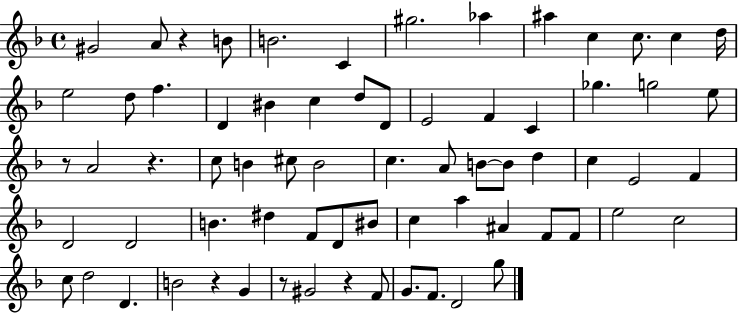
{
  \clef treble
  \time 4/4
  \defaultTimeSignature
  \key f \major
  gis'2 a'8 r4 b'8 | b'2. c'4 | gis''2. aes''4 | ais''4 c''4 c''8. c''4 d''16 | \break e''2 d''8 f''4. | d'4 bis'4 c''4 d''8 d'8 | e'2 f'4 c'4 | ges''4. g''2 e''8 | \break r8 a'2 r4. | c''8 b'4 cis''8 b'2 | c''4. a'8 b'8~ b'8 d''4 | c''4 e'2 f'4 | \break d'2 d'2 | b'4. dis''4 f'8 d'8 bis'8 | c''4 a''4 ais'4 f'8 f'8 | e''2 c''2 | \break c''8 d''2 d'4. | b'2 r4 g'4 | r8 gis'2 r4 f'8 | g'8. f'8. d'2 g''8 | \break \bar "|."
}